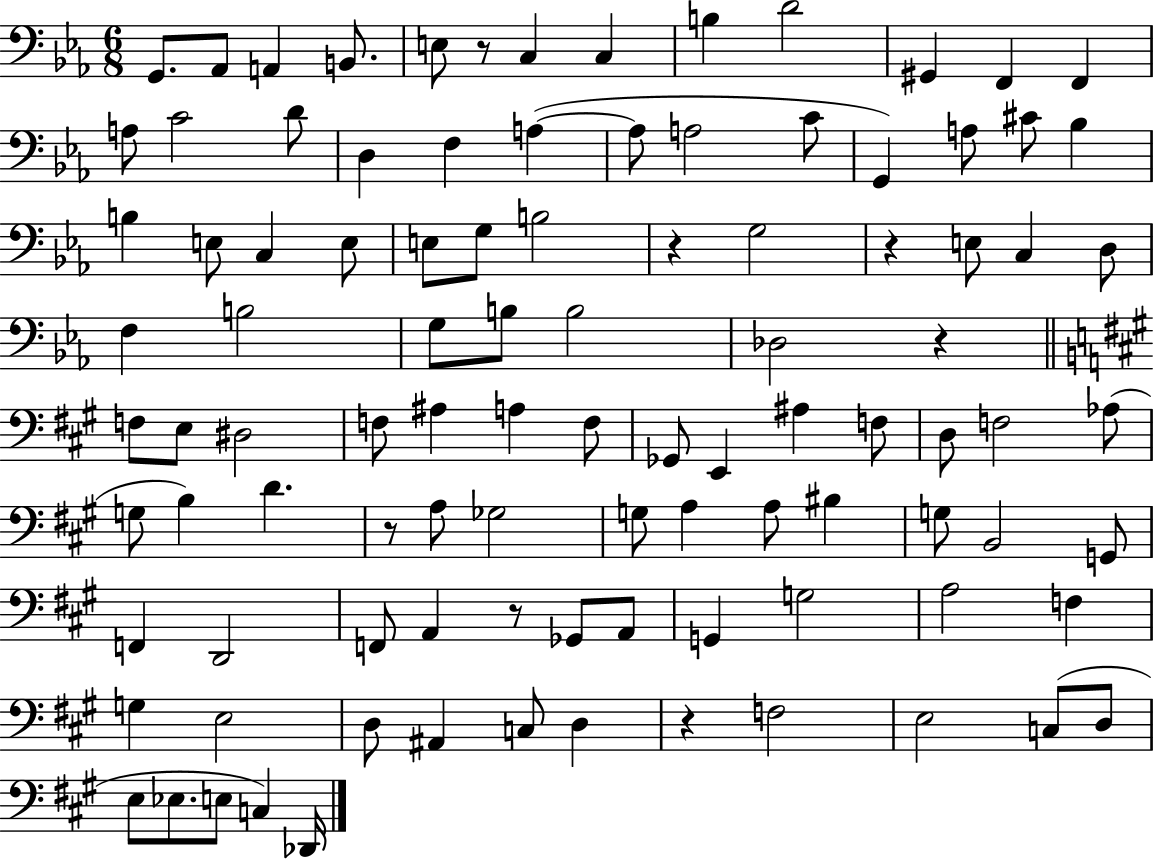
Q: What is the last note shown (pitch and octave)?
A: Db2